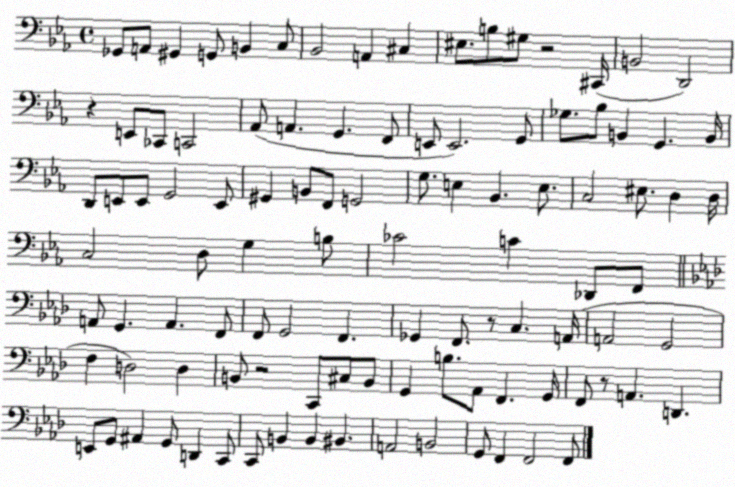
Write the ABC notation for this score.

X:1
T:
M:C
L:1/8
K:Eb clef=bass
_G,, =A,, ^G,,2 =G,, =B,,2 C, | B,,4 =A,,2 ^C,2 | ^E,3/2 =B, ^G, z4 (^C,,/2 | =B,,4 D,,4) |
z2 =E,, _C,, =C,,4 | (A,, =A,,3 G,,3 F,, | =E,, =E,,6) G,, | _G,3/2 B, =B,,2 =G,,3 =B,,/2 |
D,, =E,, =E,, G,,4 =E,, | ^G,,2 =B,, F,, =G,,4 | G,3/2 =E,2 B,,3 =E,3/2 | C,4 ^E,3/2 D,2 D,/2 |
C,4 D, G,2 =B, | _C4 =C2 _D,, F,, ||
K:Fm clef=bass
=A,, G,,3 =A,,3 F,, | F,, G,,4 F,,3 | _G,,2 F,,3/2 z C,3 (=A,,/2 | =A,,4 G,,4 |
F,2 =D,4) =D,2 | =B,, z4 C,, ^C, =B,, | G,,2 =B,3/2 A,, F,,3 G,,/2 | F,, z =A,,3 =D,,3 |
=E,, G,, ^A,,2 G,, =D,,2 C,, | C,, =B,,2 =B,,2 ^B,,3 | =A,,4 =B,,4 | G,, F,,2 F,,4 F,, |]